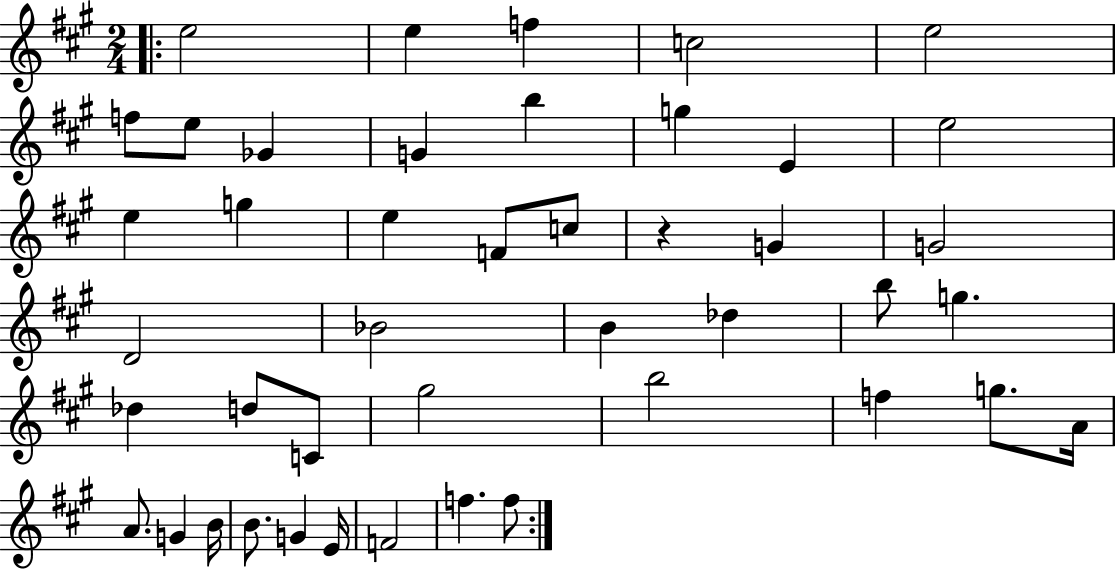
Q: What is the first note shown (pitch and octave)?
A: E5